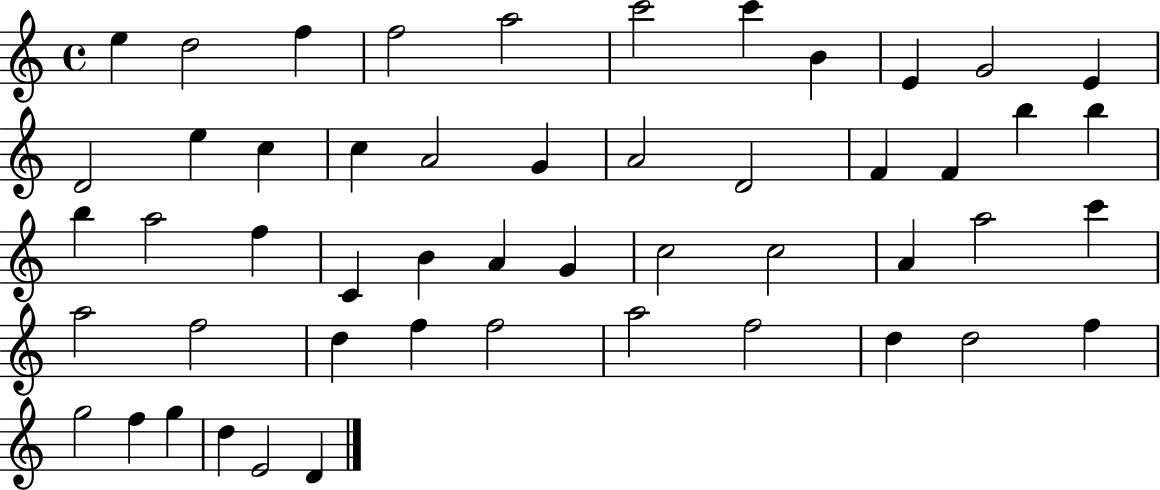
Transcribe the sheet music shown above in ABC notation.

X:1
T:
M:C
L:1/8
K:C
e2 d4 f2 | f4 a4 | c'4 c'2 B2 | E2 G4 E2 |
D4 e2 c2 | c2 A4 G2 | A4 D4 | F2 F2 b2 b2 |
b2 a4 f2 | C2 B2 A2 G2 | c4 c4 | A2 a4 c'2 |
a4 f4 | d2 f2 f4 | a4 f4 | d2 d4 f2 |
g4 f2 g2 | d2 E4 D2 |]